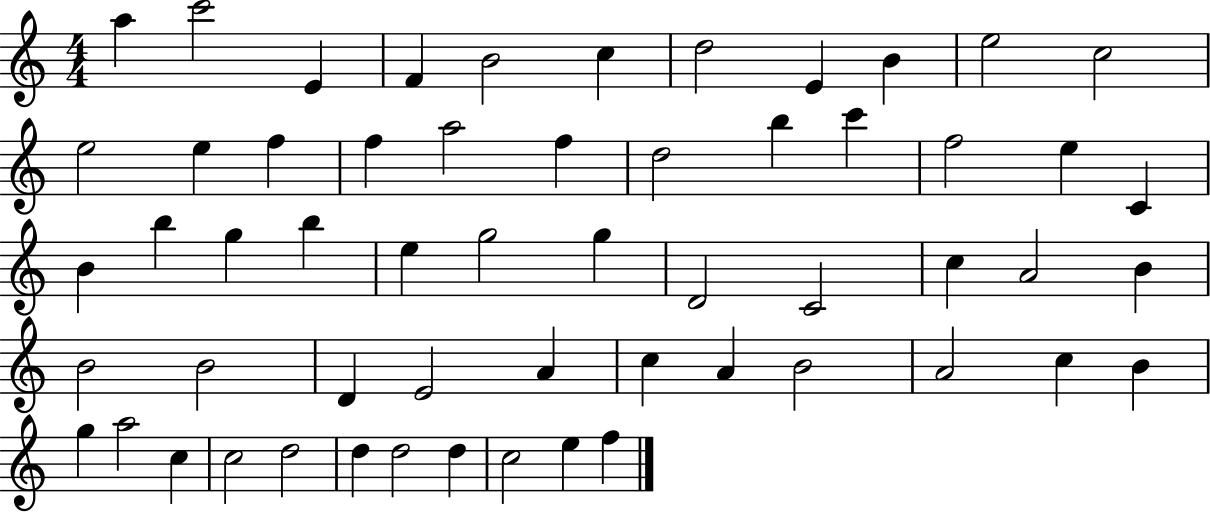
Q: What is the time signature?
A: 4/4